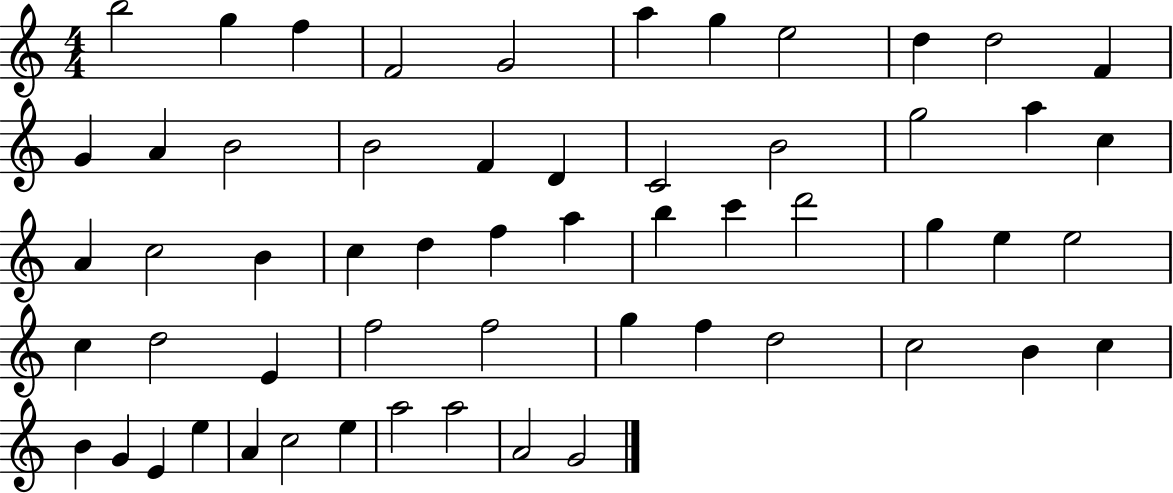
{
  \clef treble
  \numericTimeSignature
  \time 4/4
  \key c \major
  b''2 g''4 f''4 | f'2 g'2 | a''4 g''4 e''2 | d''4 d''2 f'4 | \break g'4 a'4 b'2 | b'2 f'4 d'4 | c'2 b'2 | g''2 a''4 c''4 | \break a'4 c''2 b'4 | c''4 d''4 f''4 a''4 | b''4 c'''4 d'''2 | g''4 e''4 e''2 | \break c''4 d''2 e'4 | f''2 f''2 | g''4 f''4 d''2 | c''2 b'4 c''4 | \break b'4 g'4 e'4 e''4 | a'4 c''2 e''4 | a''2 a''2 | a'2 g'2 | \break \bar "|."
}